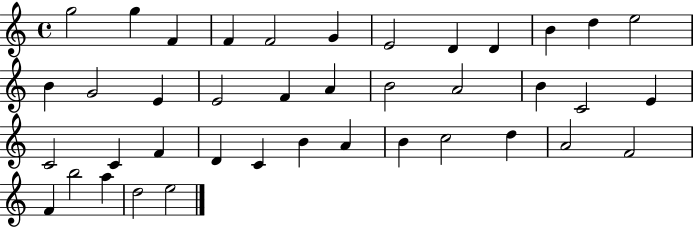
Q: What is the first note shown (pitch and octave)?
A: G5